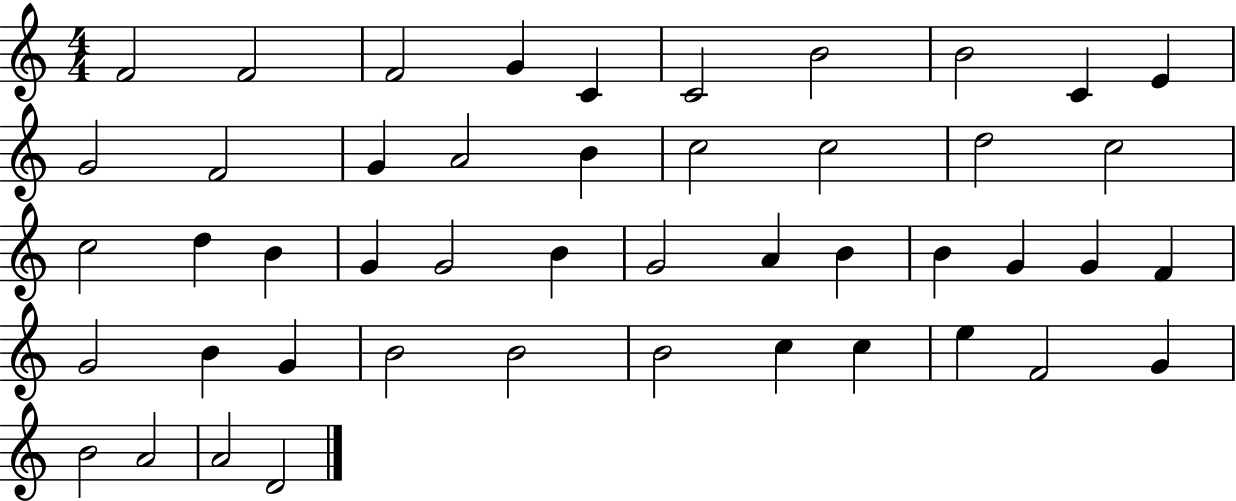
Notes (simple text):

F4/h F4/h F4/h G4/q C4/q C4/h B4/h B4/h C4/q E4/q G4/h F4/h G4/q A4/h B4/q C5/h C5/h D5/h C5/h C5/h D5/q B4/q G4/q G4/h B4/q G4/h A4/q B4/q B4/q G4/q G4/q F4/q G4/h B4/q G4/q B4/h B4/h B4/h C5/q C5/q E5/q F4/h G4/q B4/h A4/h A4/h D4/h